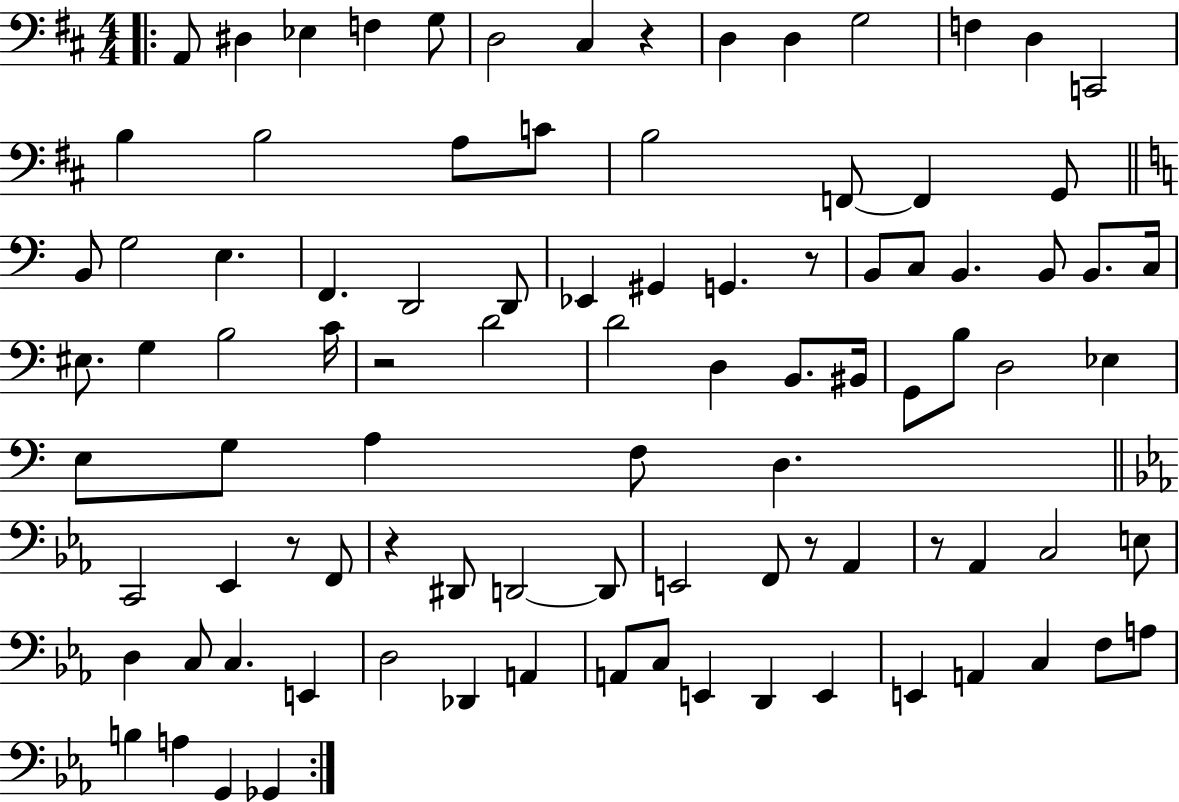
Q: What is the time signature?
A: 4/4